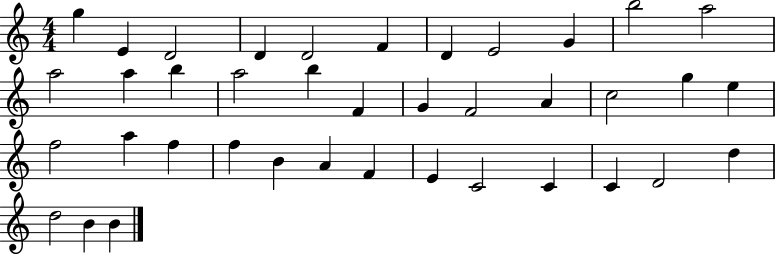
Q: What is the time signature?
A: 4/4